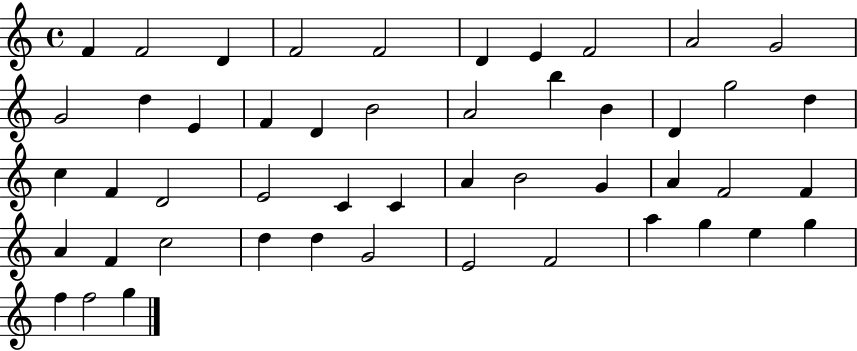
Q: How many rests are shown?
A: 0